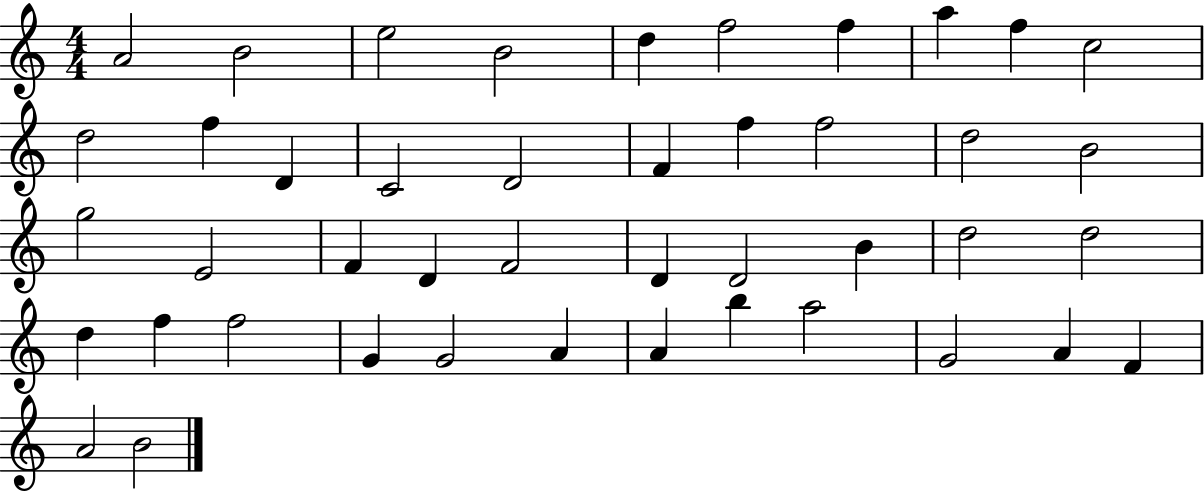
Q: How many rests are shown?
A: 0